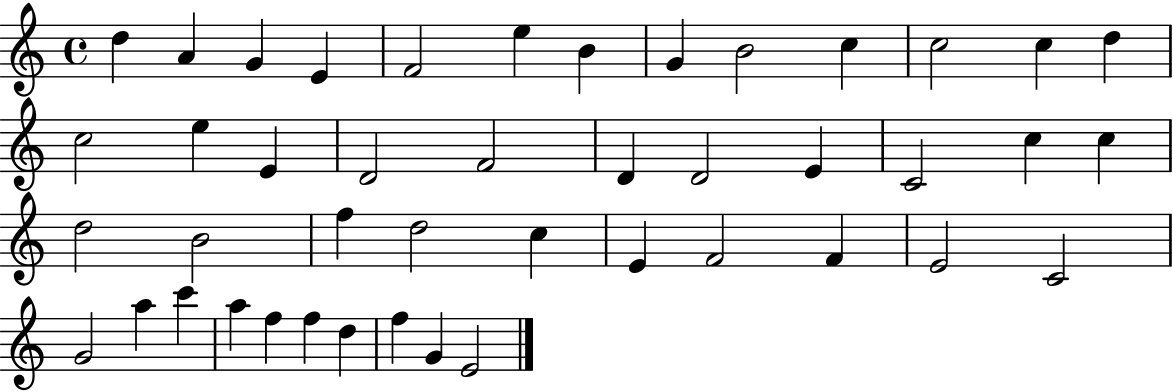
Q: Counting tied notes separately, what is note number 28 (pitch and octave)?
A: D5